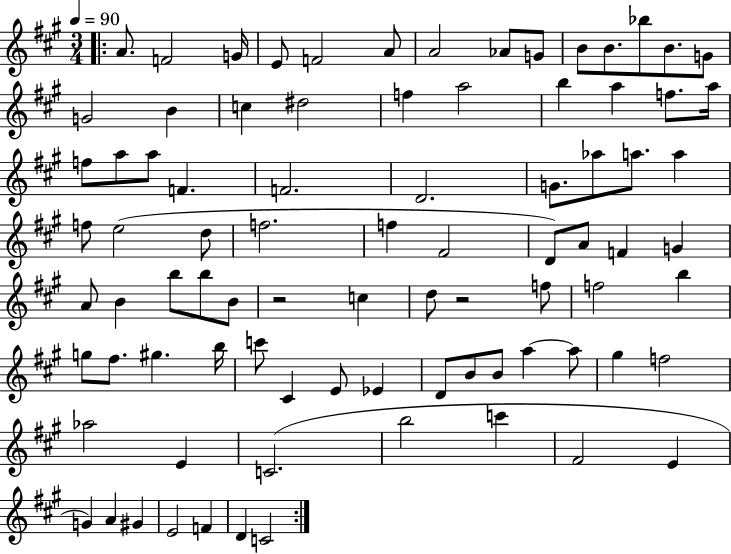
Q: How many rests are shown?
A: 2